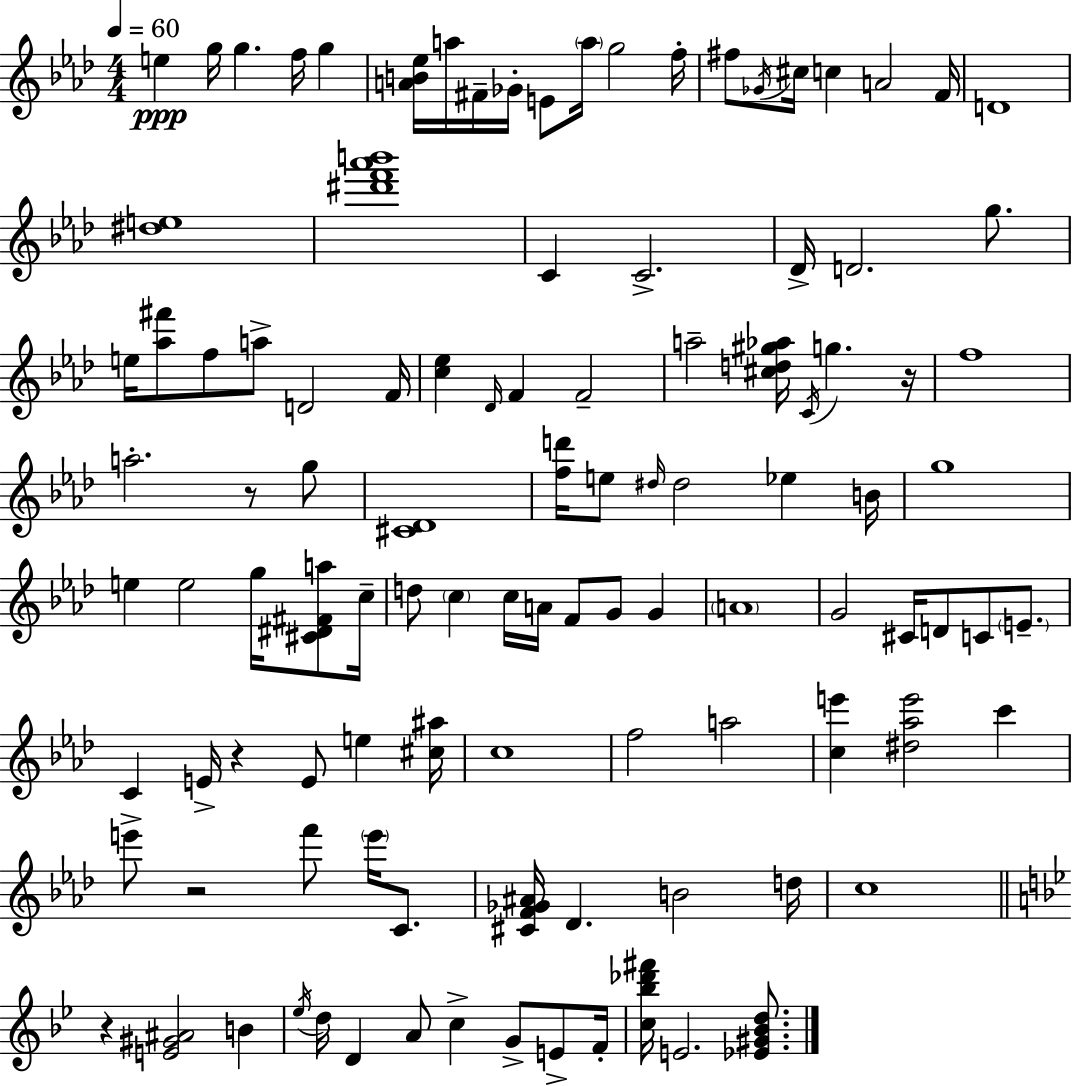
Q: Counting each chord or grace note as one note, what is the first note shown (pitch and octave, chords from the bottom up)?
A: E5